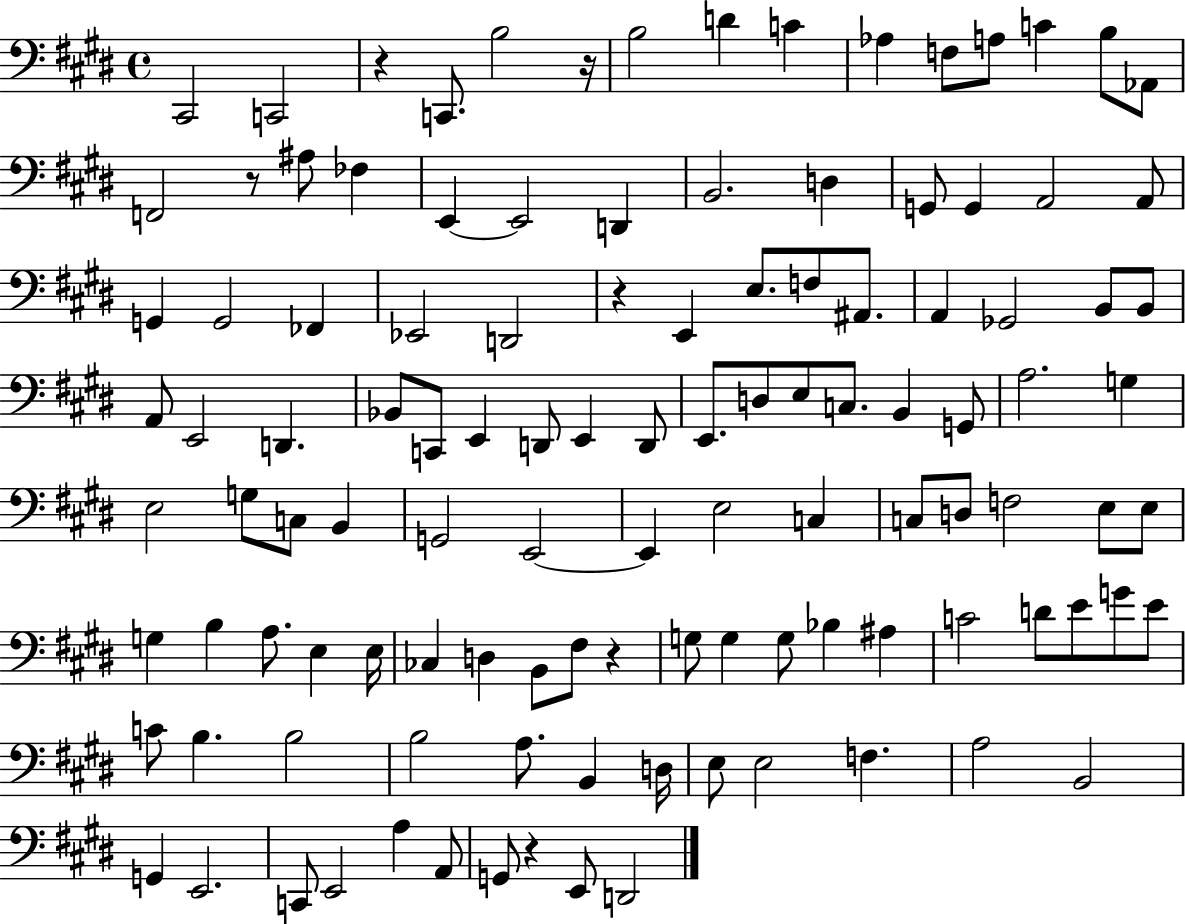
{
  \clef bass
  \time 4/4
  \defaultTimeSignature
  \key e \major
  cis,2 c,2 | r4 c,8. b2 r16 | b2 d'4 c'4 | aes4 f8 a8 c'4 b8 aes,8 | \break f,2 r8 ais8 fes4 | e,4~ e,2 d,4 | b,2. d4 | g,8 g,4 a,2 a,8 | \break g,4 g,2 fes,4 | ees,2 d,2 | r4 e,4 e8. f8 ais,8. | a,4 ges,2 b,8 b,8 | \break a,8 e,2 d,4. | bes,8 c,8 e,4 d,8 e,4 d,8 | e,8. d8 e8 c8. b,4 g,8 | a2. g4 | \break e2 g8 c8 b,4 | g,2 e,2~ | e,4 e2 c4 | c8 d8 f2 e8 e8 | \break g4 b4 a8. e4 e16 | ces4 d4 b,8 fis8 r4 | g8 g4 g8 bes4 ais4 | c'2 d'8 e'8 g'8 e'8 | \break c'8 b4. b2 | b2 a8. b,4 d16 | e8 e2 f4. | a2 b,2 | \break g,4 e,2. | c,8 e,2 a4 a,8 | g,8 r4 e,8 d,2 | \bar "|."
}